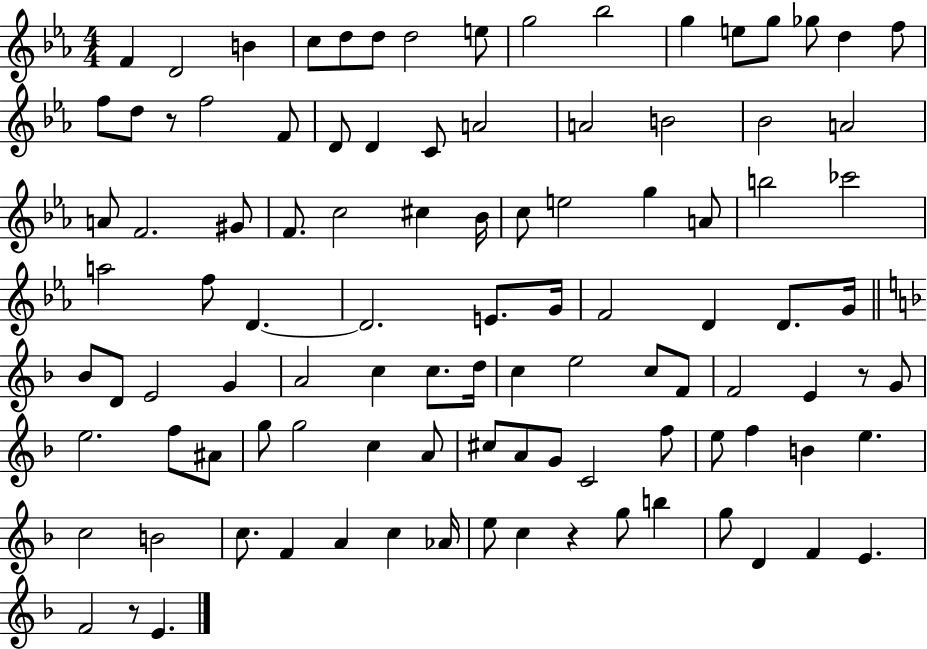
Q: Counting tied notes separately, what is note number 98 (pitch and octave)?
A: F4